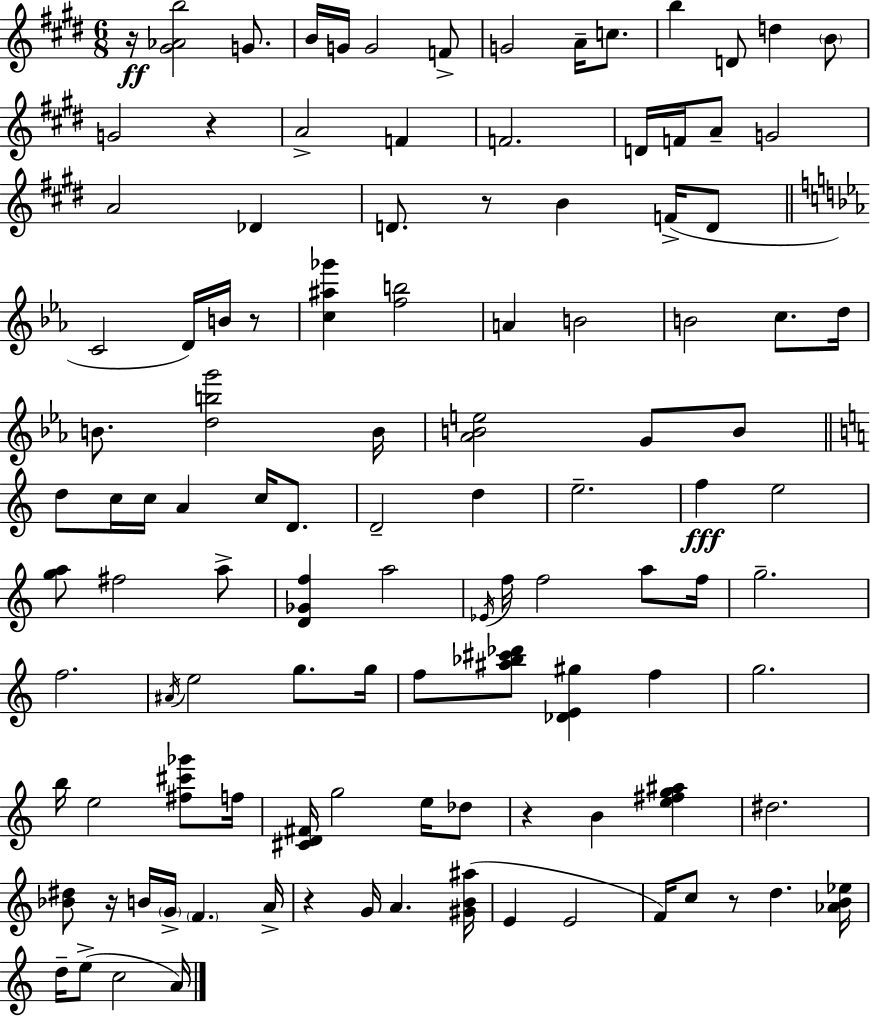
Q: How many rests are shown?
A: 8